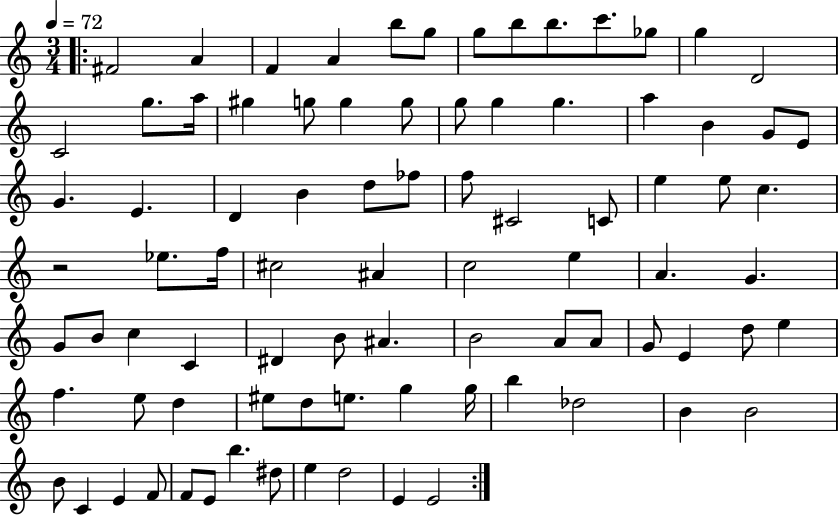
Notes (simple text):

F#4/h A4/q F4/q A4/q B5/e G5/e G5/e B5/e B5/e. C6/e. Gb5/e G5/q D4/h C4/h G5/e. A5/s G#5/q G5/e G5/q G5/e G5/e G5/q G5/q. A5/q B4/q G4/e E4/e G4/q. E4/q. D4/q B4/q D5/e Fb5/e F5/e C#4/h C4/e E5/q E5/e C5/q. R/h Eb5/e. F5/s C#5/h A#4/q C5/h E5/q A4/q. G4/q. G4/e B4/e C5/q C4/q D#4/q B4/e A#4/q. B4/h A4/e A4/e G4/e E4/q D5/e E5/q F5/q. E5/e D5/q E#5/e D5/e E5/e. G5/q G5/s B5/q Db5/h B4/q B4/h B4/e C4/q E4/q F4/e F4/e E4/e B5/q. D#5/e E5/q D5/h E4/q E4/h